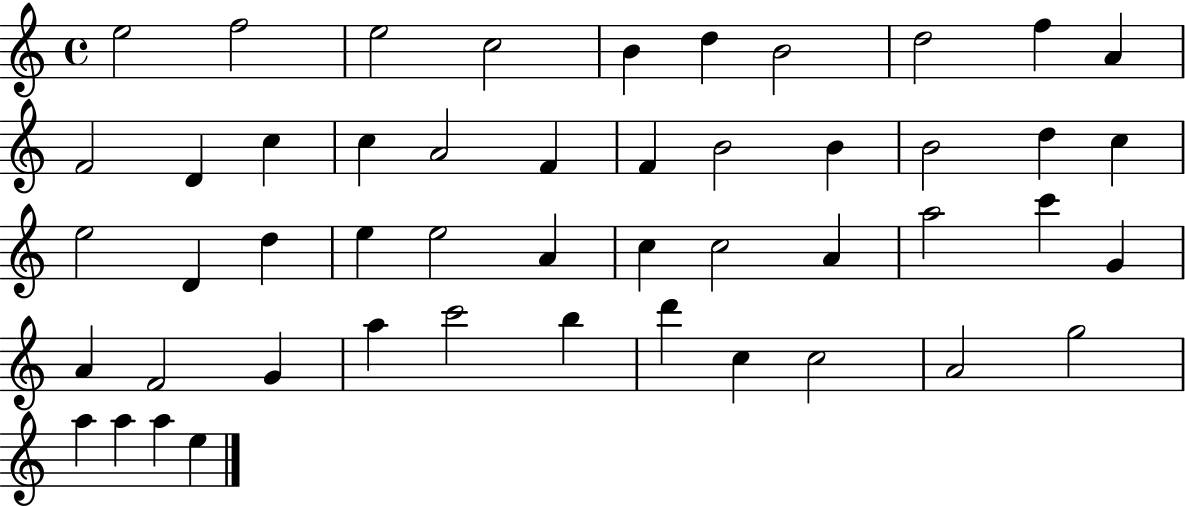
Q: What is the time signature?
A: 4/4